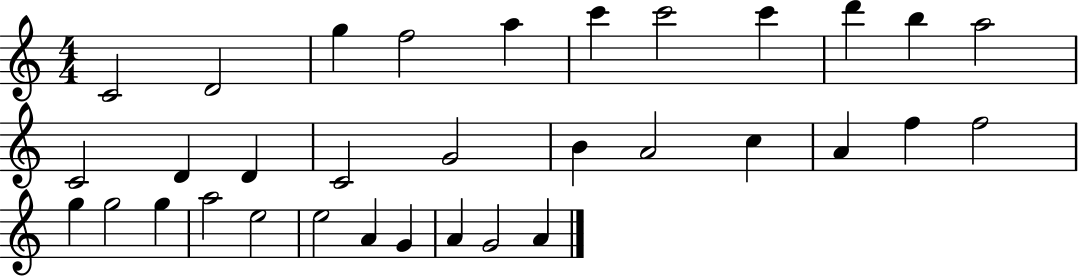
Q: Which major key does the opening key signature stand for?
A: C major